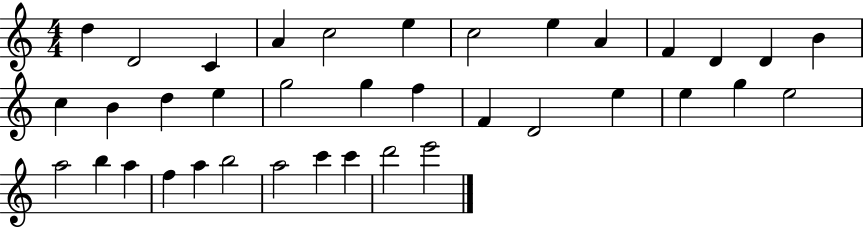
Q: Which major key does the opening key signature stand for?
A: C major